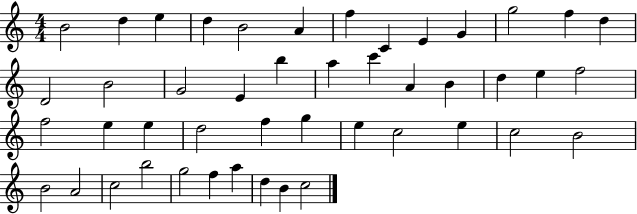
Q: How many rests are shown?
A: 0